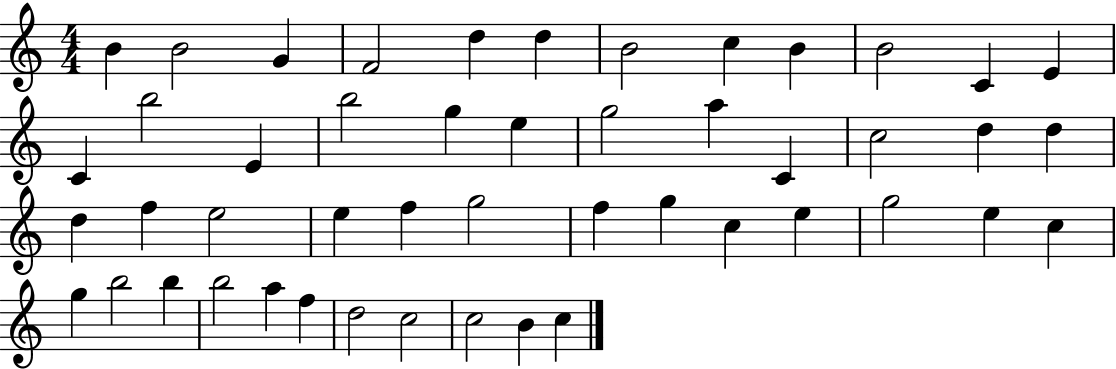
{
  \clef treble
  \numericTimeSignature
  \time 4/4
  \key c \major
  b'4 b'2 g'4 | f'2 d''4 d''4 | b'2 c''4 b'4 | b'2 c'4 e'4 | \break c'4 b''2 e'4 | b''2 g''4 e''4 | g''2 a''4 c'4 | c''2 d''4 d''4 | \break d''4 f''4 e''2 | e''4 f''4 g''2 | f''4 g''4 c''4 e''4 | g''2 e''4 c''4 | \break g''4 b''2 b''4 | b''2 a''4 f''4 | d''2 c''2 | c''2 b'4 c''4 | \break \bar "|."
}